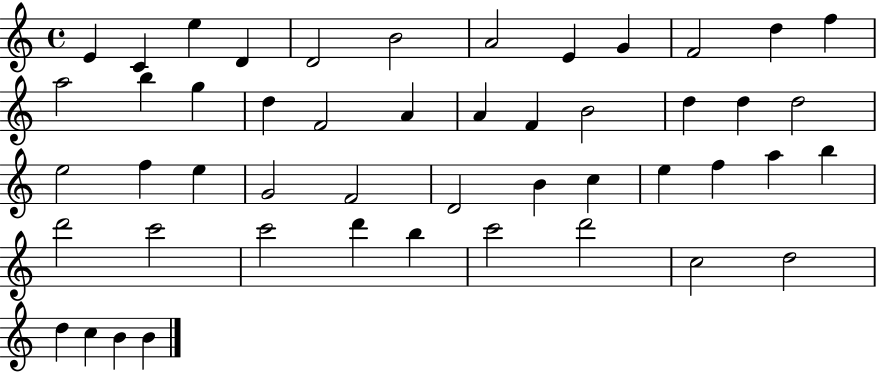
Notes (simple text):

E4/q C4/q E5/q D4/q D4/h B4/h A4/h E4/q G4/q F4/h D5/q F5/q A5/h B5/q G5/q D5/q F4/h A4/q A4/q F4/q B4/h D5/q D5/q D5/h E5/h F5/q E5/q G4/h F4/h D4/h B4/q C5/q E5/q F5/q A5/q B5/q D6/h C6/h C6/h D6/q B5/q C6/h D6/h C5/h D5/h D5/q C5/q B4/q B4/q